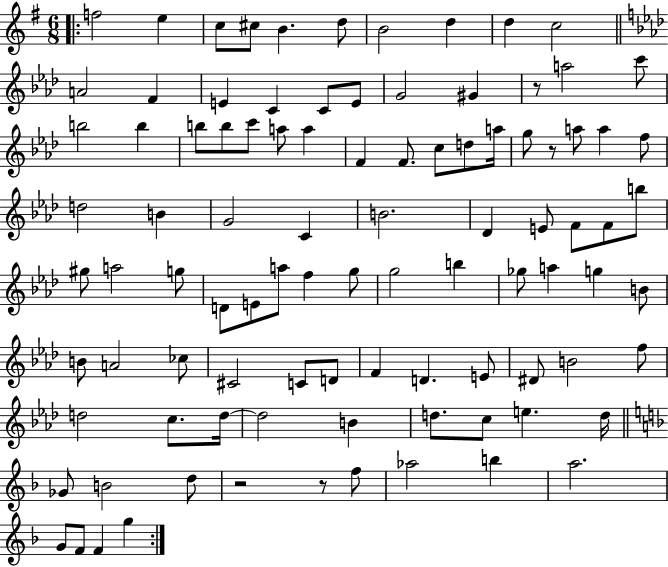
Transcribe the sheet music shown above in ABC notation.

X:1
T:
M:6/8
L:1/8
K:G
|: =f4 e2 | c ^c B3 d | B4 d2 | d2 c4 ||
K:Fm
=A4 F2 | =E2 C2 C =E | G4 ^G2 | z =a4 c' |
=b4 =b2 | =b =b c' =a =a2 | F2 F3/2 c =d =a/2 | g z =a =a2 f |
=d4 =B2 | G4 C2 | =B6 | D2 =E F F =b |
^g =a4 =g | =D =E =a f2 g | g4 =b2 | _g =a2 =g2 =B |
=B =A4 _c | ^C4 =C =D | F2 =D3 =E | ^D =B4 f |
=d4 c3/2 =d/2- | =d4 =B2 | =d3/2 c =e3 =d/2 ||
K:F
_G =B4 d | z4 z f | _a4 =b2 | a6 |
G F F2 g2 :|